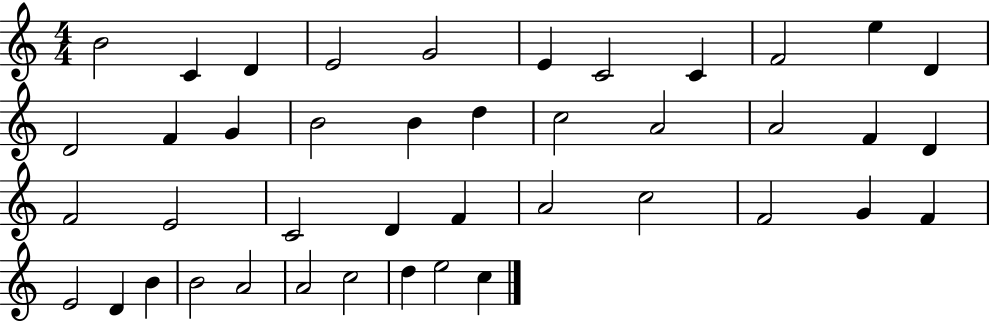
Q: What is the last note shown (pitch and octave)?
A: C5